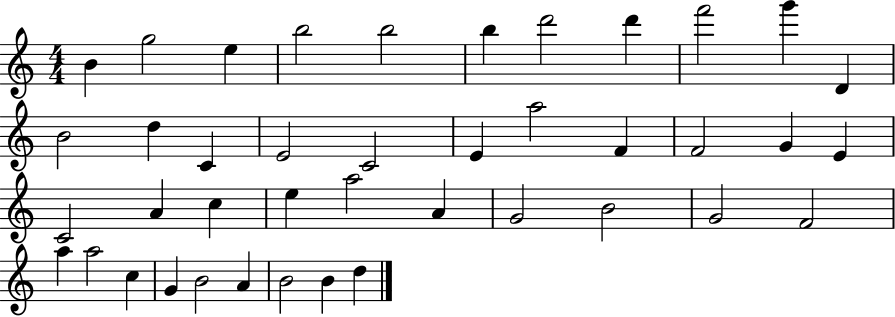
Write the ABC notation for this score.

X:1
T:
M:4/4
L:1/8
K:C
B2 g4 e2 | b4 b4 | b2 d'4 d'2 | f'4 g'2 D2 |
B4 d2 C2 | E4 C4 | E2 a4 F2 | F4 G2 E2 |
C4 A2 c2 | e2 a4 A2 | G4 B4 | G4 F4 |
a2 a4 c2 | G2 B4 A2 | B4 B2 d2 |]